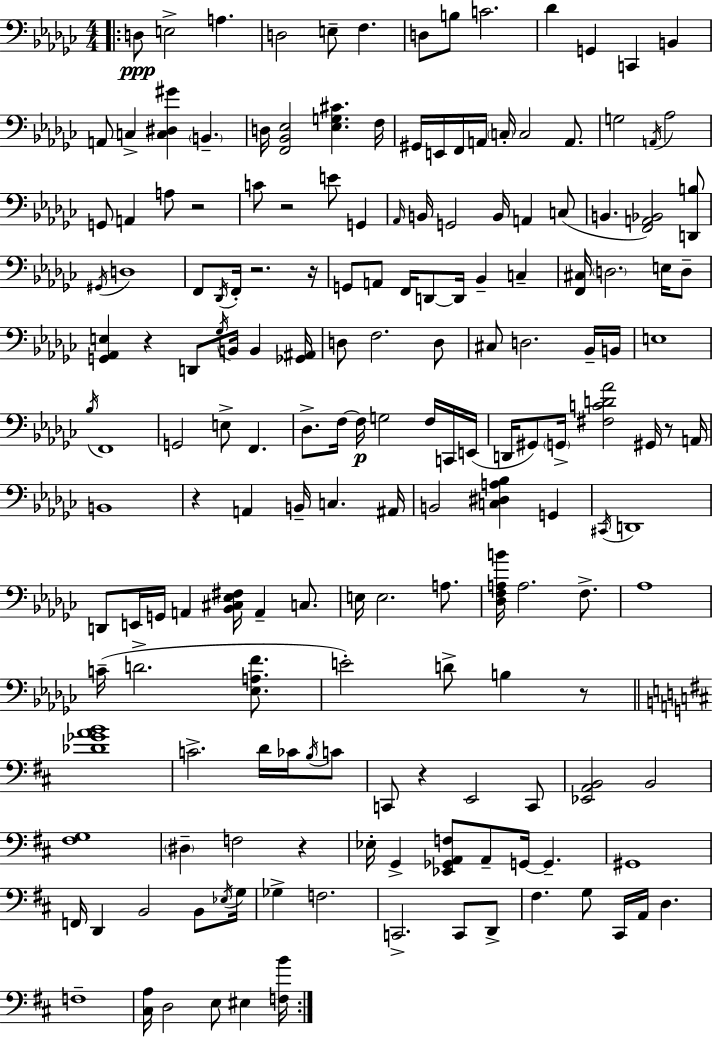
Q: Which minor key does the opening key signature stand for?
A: Eb minor